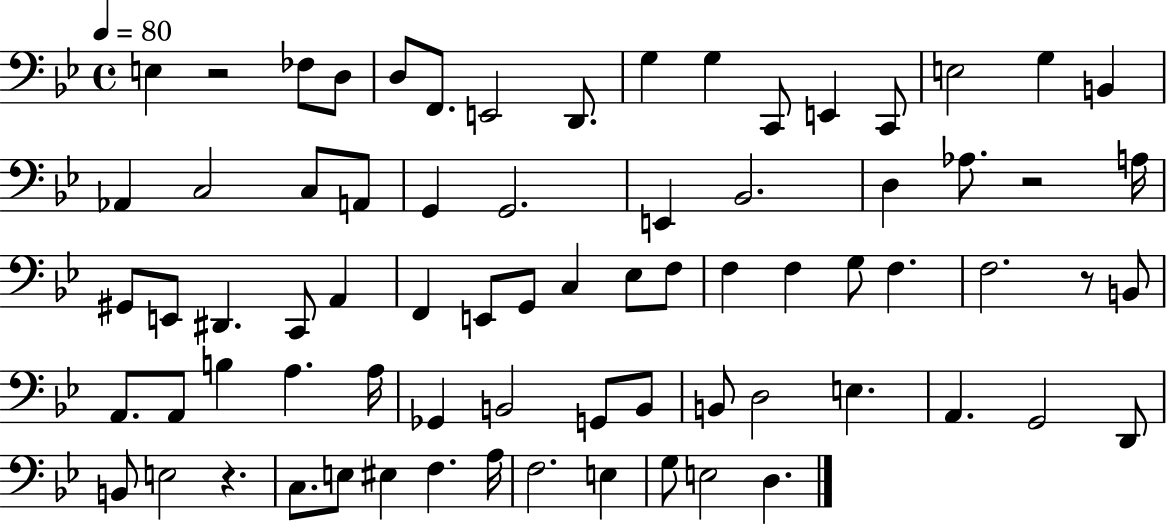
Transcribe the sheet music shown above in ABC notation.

X:1
T:
M:C
L:1/8
Q:1/4=80
K:Bb clef=bass
=E,2 z4 _F, D, | D, F,,3/2 =E,,4 D,,3/2 | G,2 G,2 C,, =E,,2 C,, | =E,4 G,2 =B,,2 |
_A,,2 C,4 C, =A,, | G,,2 G,,6 | =E,,2 B,,6 | D,2 _A,3/2 z4 =A,/2 |
^G,, =E,, ^D,,3 C,, A,,2 | F,,2 =E,, G,, C,2 _E, F, | F,2 F,2 G, F,3 | F,6 z =B,, |
A,,3/2 A,, =B,2 A,3 A,/2 | _G,,2 =B,,4 =G,, =B,, | =B,, D,4 =E,3 | A,,3 G,,4 D,, |
=B,, =E,4 z3 | C,3/2 =E, ^E,2 F,3 A,/2 | F,6 =E,2 | G, =E,4 D,3 |]